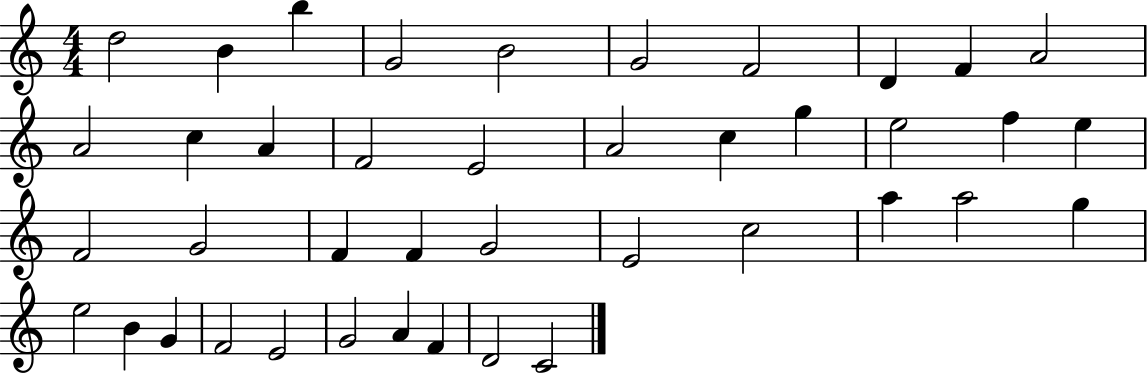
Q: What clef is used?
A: treble